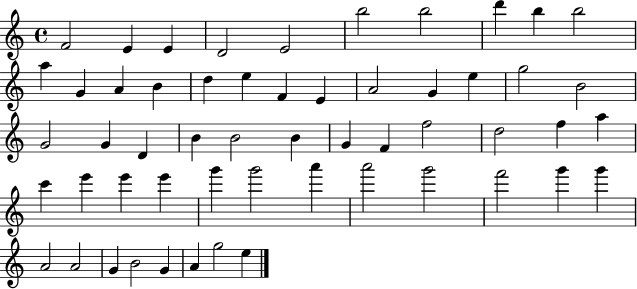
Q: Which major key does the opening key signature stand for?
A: C major